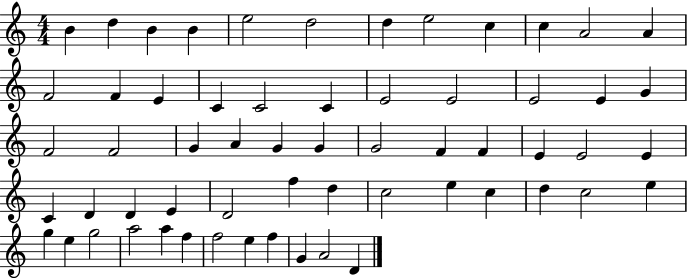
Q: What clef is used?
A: treble